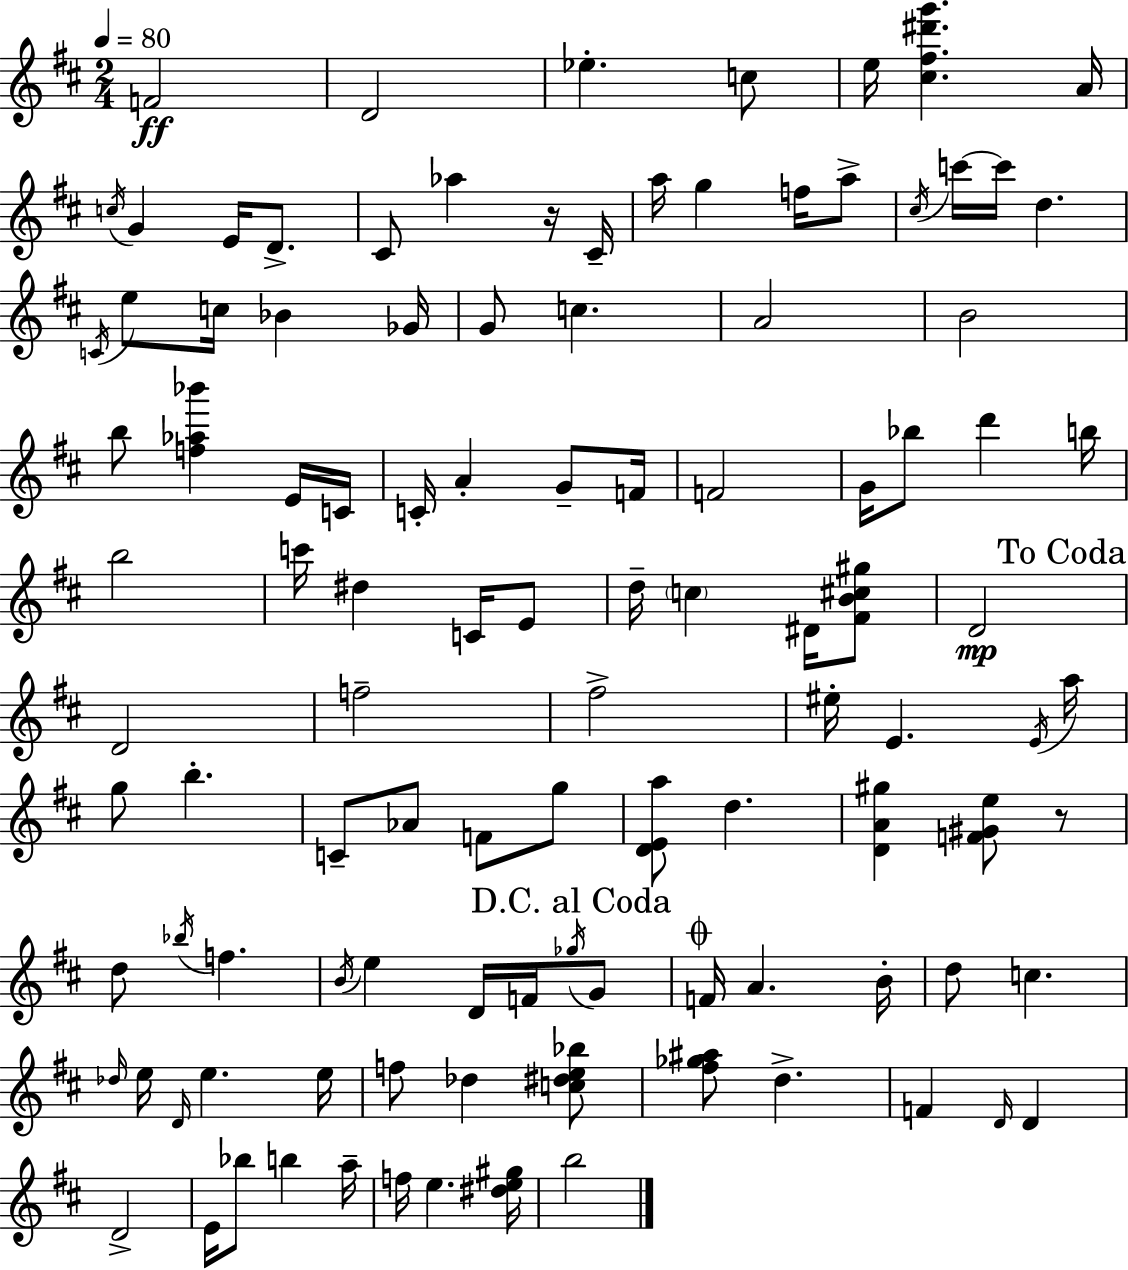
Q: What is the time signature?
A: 2/4